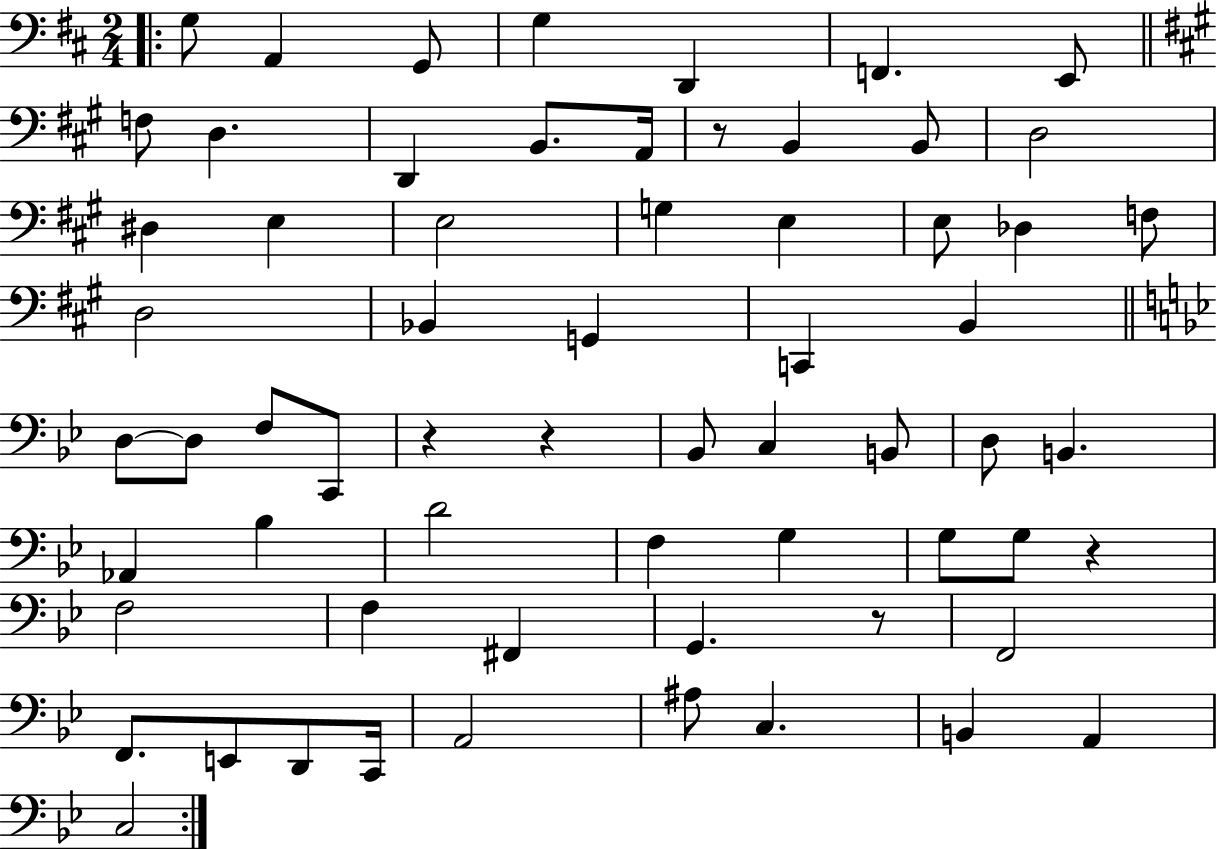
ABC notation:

X:1
T:
M:2/4
L:1/8
K:D clef=bass
|: G, A,,2 G,, | G,2 D,,2 | =F,,3 E,, ||
K:A clef=bass
=F, D,3 | D,,2 B,,3/2 A,,/2 | z B,,2 B,, | D,4 |
^D,2 E,2 | E,4 | =G,2 E,2 | E, _D,2 =F, |
D,4 | _B,,2 =G,,2 | =C,,2 B,,2 ||
K:Bb clef=bass
D,- D, F, C,, | z2 z2 | B,, C,2 =B,, | D, =B,,3 |
_A,,2 B,2 | D4 | F,2 G,2 | G, G, z2 |
F,4 | F,2 ^F,,2 | G,,3 z | F,,4 |
F,,3/2 =E,, D,, C,,/2 | A,,4 | ^A, C,3 | =B,,2 A,,2 |
C,4 :|